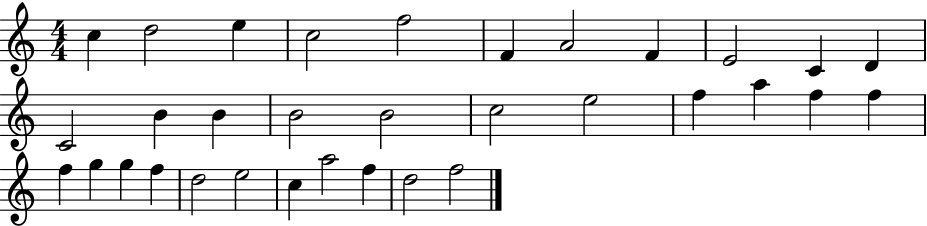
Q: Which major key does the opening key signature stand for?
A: C major